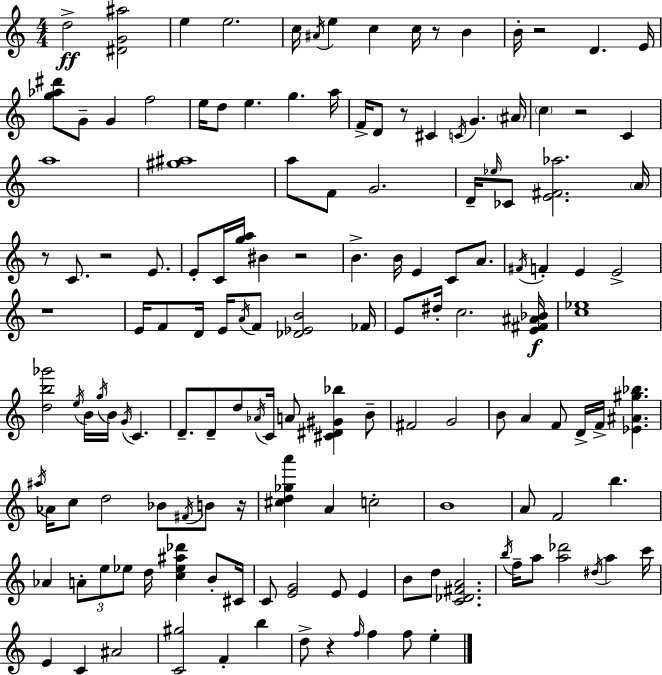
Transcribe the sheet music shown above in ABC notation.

X:1
T:
M:4/4
L:1/8
K:C
!ff!!accent!d4 [^DG^a]4 | e2 e6 | c/2 {/^A/2} e2 c2 c/2 z B2 | .B/2 z4 D3 E/2 |
[g_a^d'] !tenuto!G G2 f4 | e/2 d e3 g3 a/2 | !accent!F/2 D z ^C2 {/=C/2} G3 ^A/2 | c2 z4 C2 |
a8 | [^g^a]8 | a F G6 | !tenuto!D/2 {_e/2} _C [=E^F_a]6 =A/2 |
z C3/2 z4 E3/2 | .E C/2 [ga]/2 ^B2 z4 | !accent!B3 B/2 E2 C A3/2 | {/^F/2} .=F2 E2 !accent!E4 |
z8 | E/2 F D/2 E/2 {/A/2} F [_D_EB]4 _F/2 | E .^d/2 c6 !f![E^F^A_B]/2 | [c_e]8 |
[db_g']4 {/e/2} B/2 {/=g/2} B/2 {/=G/2} C3 | !tenuto!D3/2 !tenuto!D d {/_A/2} C/2 =A [^C^D^G_b]2 !tenuto!=B | ^F4 G4 | B A2 F !accent!D/2 !accent!F/2 [_E^A^g_b]3 |
{/^a/2} _A/2 c d4 _B {/^F/2} =B z/2 | [^cd_ga']2 A2 .=c4 | B8 | A F4 b3 |
_A2 (3.=A e _e d/2 [c_e^a_d']2 .B ^C/2 | C [EG]4 E E2 | B d [C_D^FA]6 | {/b/2} !tenuto!f/2 a [a_d']4 {/^d/2} a2 c'/2 |
E2 C2 ^A4 | [C^g]4 .F2 b2 | !accent!d z2 {f/2} f2 f .e2 |]